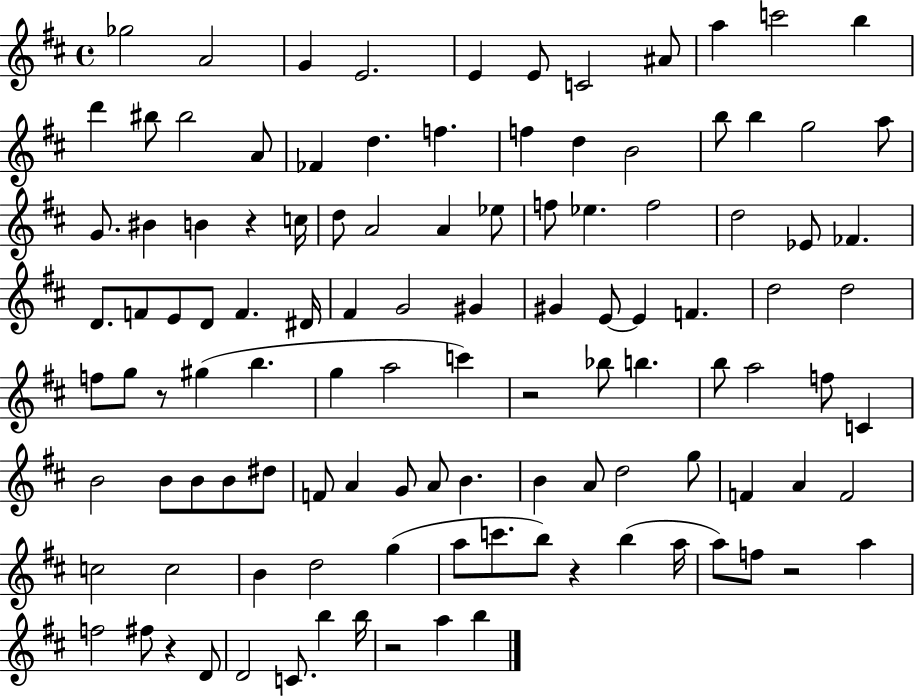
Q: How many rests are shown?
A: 7